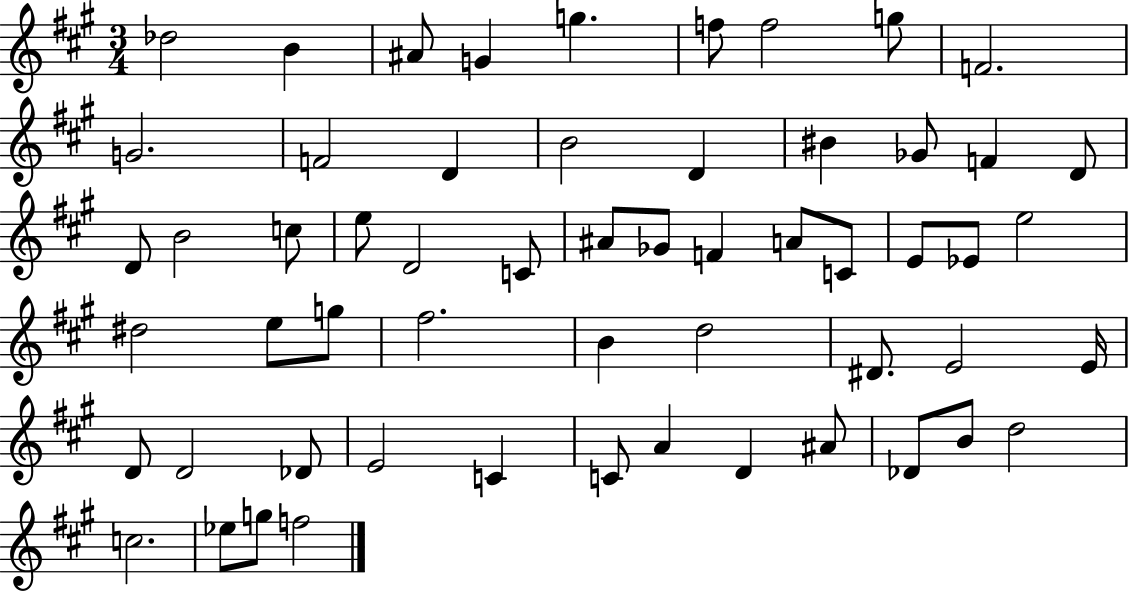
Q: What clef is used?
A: treble